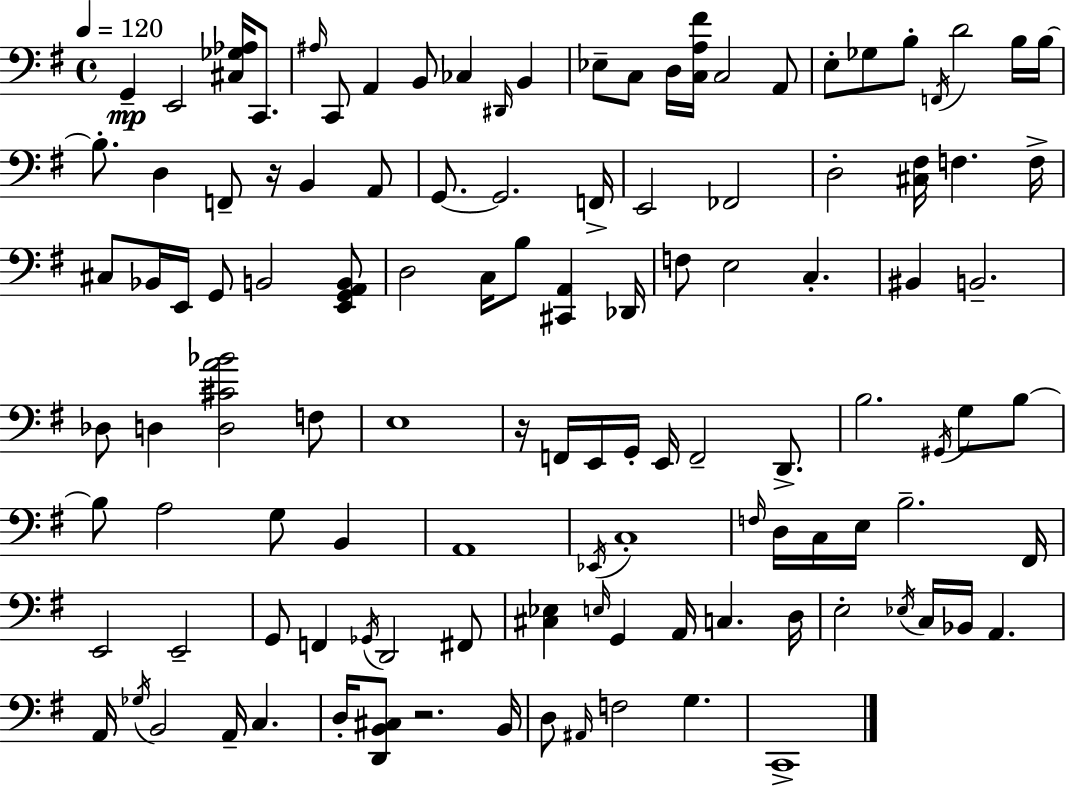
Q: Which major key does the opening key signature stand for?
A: G major